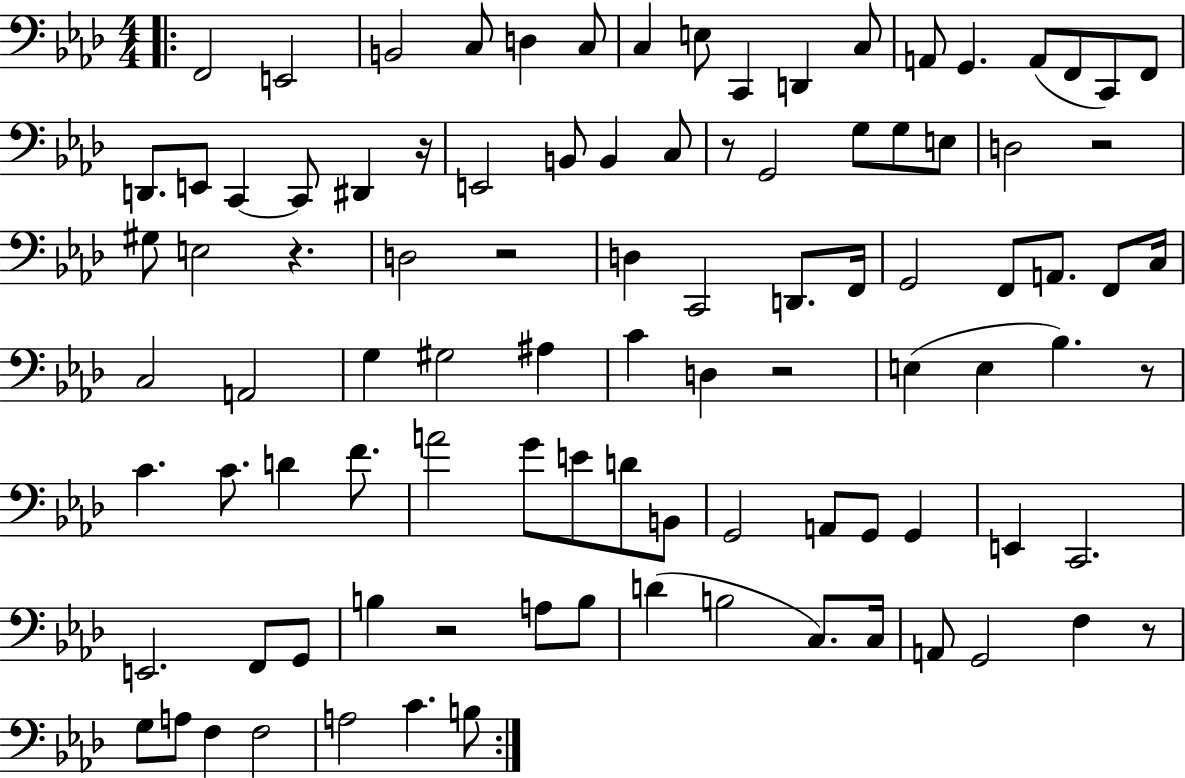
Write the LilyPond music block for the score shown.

{
  \clef bass
  \numericTimeSignature
  \time 4/4
  \key aes \major
  \repeat volta 2 { \bar ".|:" f,2 e,2 | b,2 c8 d4 c8 | c4 e8 c,4 d,4 c8 | a,8 g,4. a,8( f,8 c,8) f,8 | \break d,8. e,8 c,4~ c,8 dis,4 r16 | e,2 b,8 b,4 c8 | r8 g,2 g8 g8 e8 | d2 r2 | \break gis8 e2 r4. | d2 r2 | d4 c,2 d,8. f,16 | g,2 f,8 a,8. f,8 c16 | \break c2 a,2 | g4 gis2 ais4 | c'4 d4 r2 | e4( e4 bes4.) r8 | \break c'4. c'8. d'4 f'8. | a'2 g'8 e'8 d'8 b,8 | g,2 a,8 g,8 g,4 | e,4 c,2. | \break e,2. f,8 g,8 | b4 r2 a8 b8 | d'4( b2 c8.) c16 | a,8 g,2 f4 r8 | \break g8 a8 f4 f2 | a2 c'4. b8 | }
}